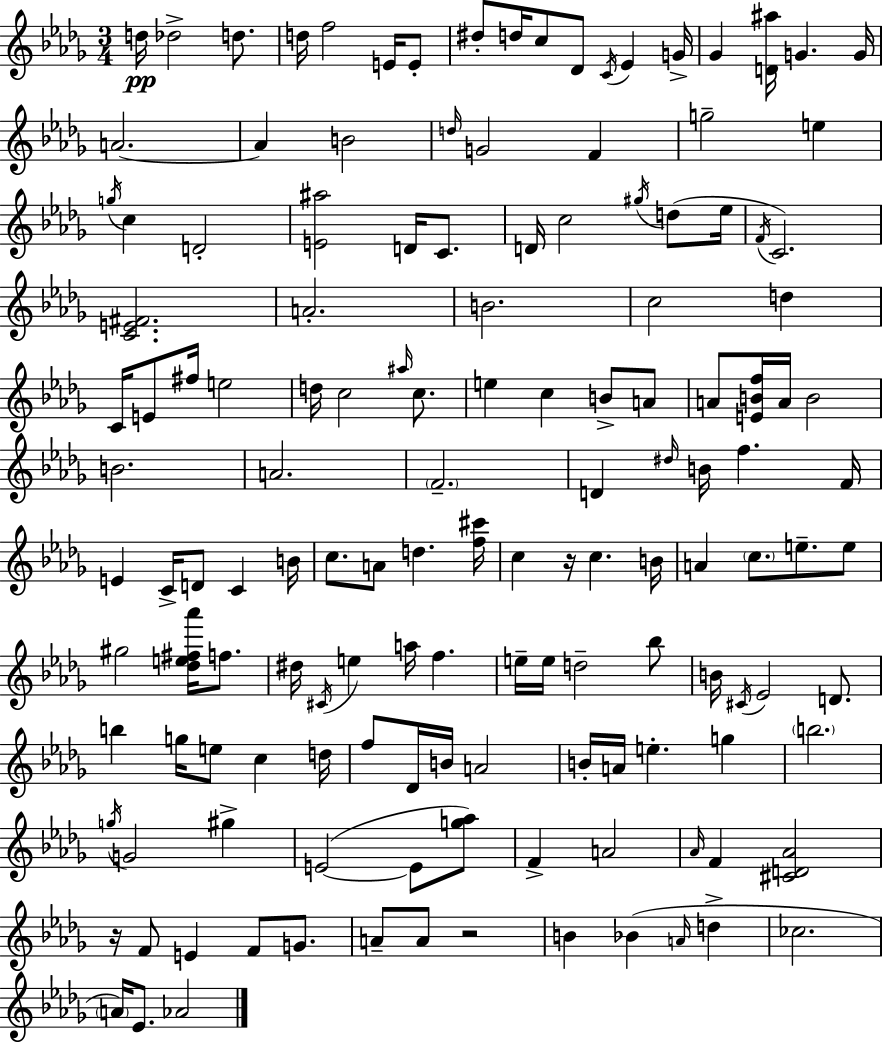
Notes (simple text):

D5/s Db5/h D5/e. D5/s F5/h E4/s E4/e D#5/e D5/s C5/e Db4/e {C4/s} Eb4/q G4/s Gb4/q [D4,A#5]/s G4/q. G4/s A4/h. A4/q B4/h {D5/s} G4/h F4/q G5/h E5/q {G5/s} C5/q D4/h [E4,A#5]/h D4/s C4/e. D4/s C5/h {G#5/s} D5/e Eb5/s {F4/s} C4/h. [C4,E4,F#4]/h. A4/h. B4/h. C5/h D5/q C4/s E4/e F#5/s E5/h D5/s C5/h {A#5/s} C5/e. E5/q C5/q B4/e A4/e A4/e [E4,B4,F5]/s A4/s B4/h B4/h. A4/h. F4/h. D4/q {D#5/s} B4/s F5/q. F4/s E4/q C4/s D4/e C4/q B4/s C5/e. A4/e D5/q. [F5,C#6]/s C5/q R/s C5/q. B4/s A4/q C5/e. E5/e. E5/e G#5/h [Db5,E5,F#5,Ab6]/s F5/e. D#5/s {C#4/s} E5/q A5/s F5/q. E5/s E5/s D5/h Bb5/e B4/s {C#4/s} Eb4/h D4/e. B5/q G5/s E5/e C5/q D5/s F5/e Db4/s B4/s A4/h B4/s A4/s E5/q. G5/q B5/h. {G5/s} G4/h G#5/q E4/h E4/e [G5,Ab5]/e F4/q A4/h {Ab4/s} F4/q [C#4,D4,Ab4]/h R/s F4/e E4/q F4/e G4/e. A4/e A4/e R/h B4/q Bb4/q {A4/s} D5/q Cb5/h. A4/s Eb4/e. Ab4/h